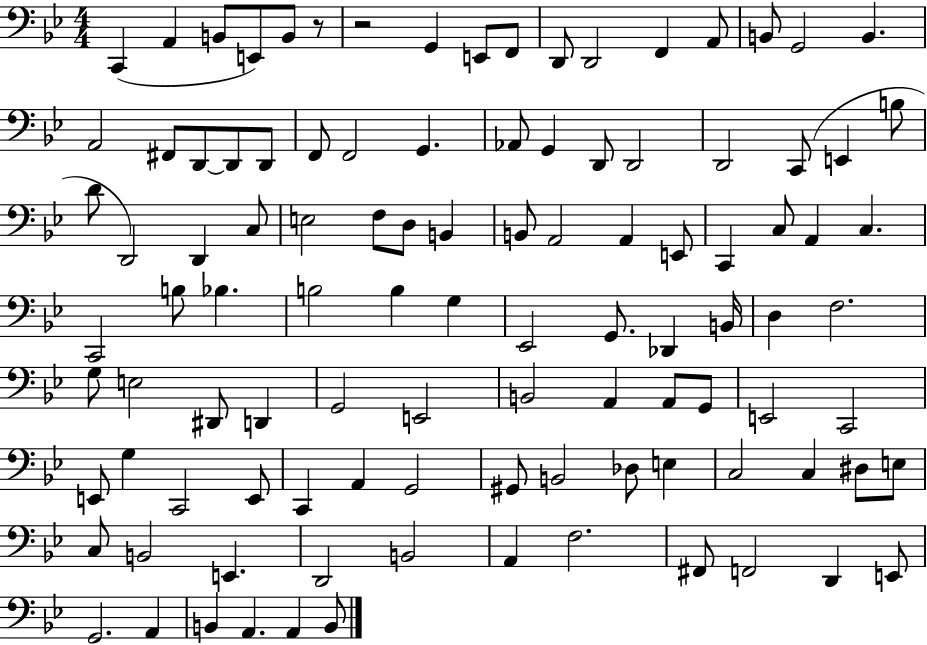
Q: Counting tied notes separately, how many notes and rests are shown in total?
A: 105